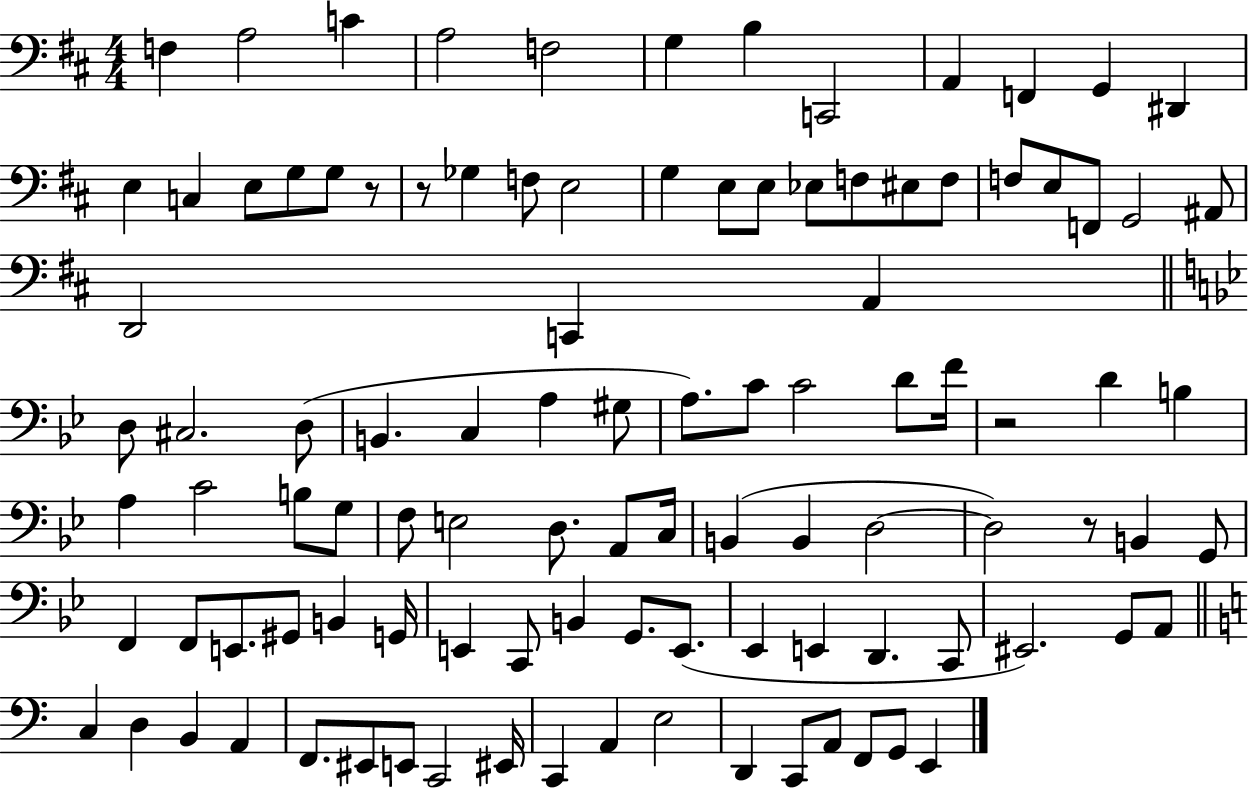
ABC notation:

X:1
T:
M:4/4
L:1/8
K:D clef=bass
=F,2 A,4 =C2 | A,4 =F,4 | G,2 B,2 =C,,4 | A,,2 =F,,2 G,,2 ^D,,2 |
E,2 =C,2 E, G, G, z | z _G,2 =F, E,4 | G,2 E, E, _E, =F, ^E, =F, | =F, E, =F,, G,,4 ^A,, |
D,,4 =C,,2 A,,2 ||
K:Gm clef=bass
D, ^C,6 (D, | =B,,3 C,2 A,2 ^G, | A,3/2) C C4 D F/2 | z4 D2 =B,2 |
A,2 C4 =B, G, | F, =E,4 D,3/2 A,, C,/2 | (=B,,2 =B,,2 D,4- | D,4) z =B,,2 G,, |
F,,2 F,, =E,,3/2 ^G,, =B,,2 =G,,/2 | =E,,2 C,, =B,,2 G,,3/2 (=E,,3/2 | E,,2 =E,,2 D,,3 C,, | ^E,,6) G,, A,, ||
K:C clef=bass
C,2 D,2 B,,2 A,,2 | F,,3/2 ^E,, =E,, C,,4 ^E,,/2 | C,,2 A,,2 E,4 | D,,2 C,, A,, F,, G,, E,,2 |]